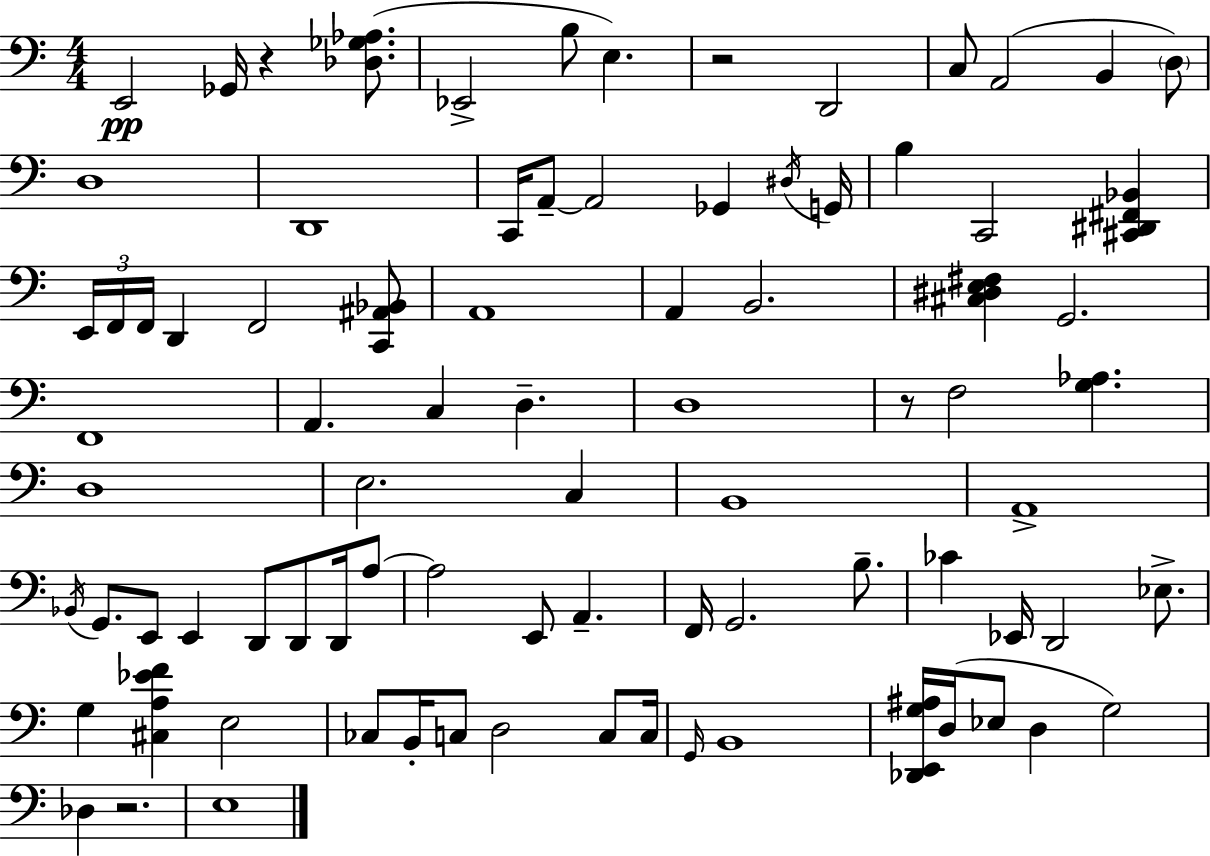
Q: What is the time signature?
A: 4/4